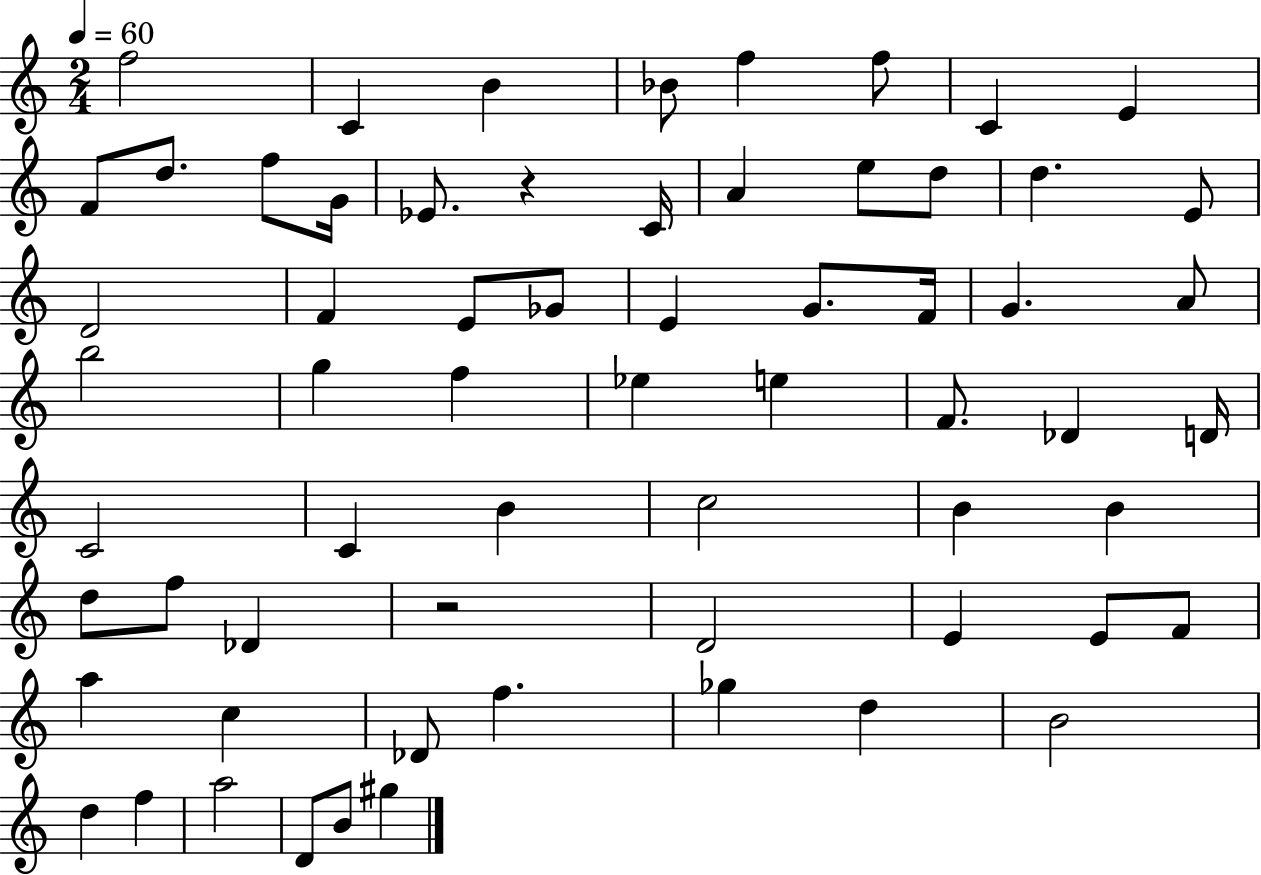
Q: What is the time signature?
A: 2/4